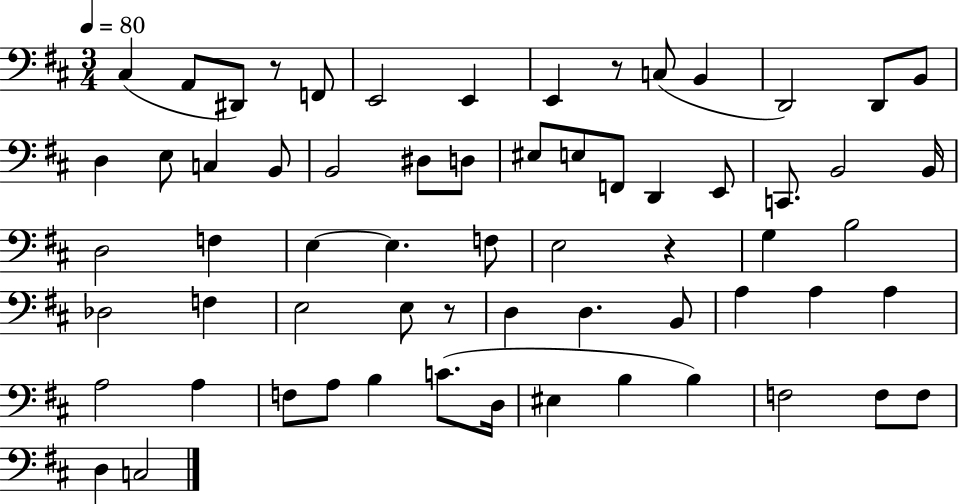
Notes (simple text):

C#3/q A2/e D#2/e R/e F2/e E2/h E2/q E2/q R/e C3/e B2/q D2/h D2/e B2/e D3/q E3/e C3/q B2/e B2/h D#3/e D3/e E#3/e E3/e F2/e D2/q E2/e C2/e. B2/h B2/s D3/h F3/q E3/q E3/q. F3/e E3/h R/q G3/q B3/h Db3/h F3/q E3/h E3/e R/e D3/q D3/q. B2/e A3/q A3/q A3/q A3/h A3/q F3/e A3/e B3/q C4/e. D3/s E#3/q B3/q B3/q F3/h F3/e F3/e D3/q C3/h